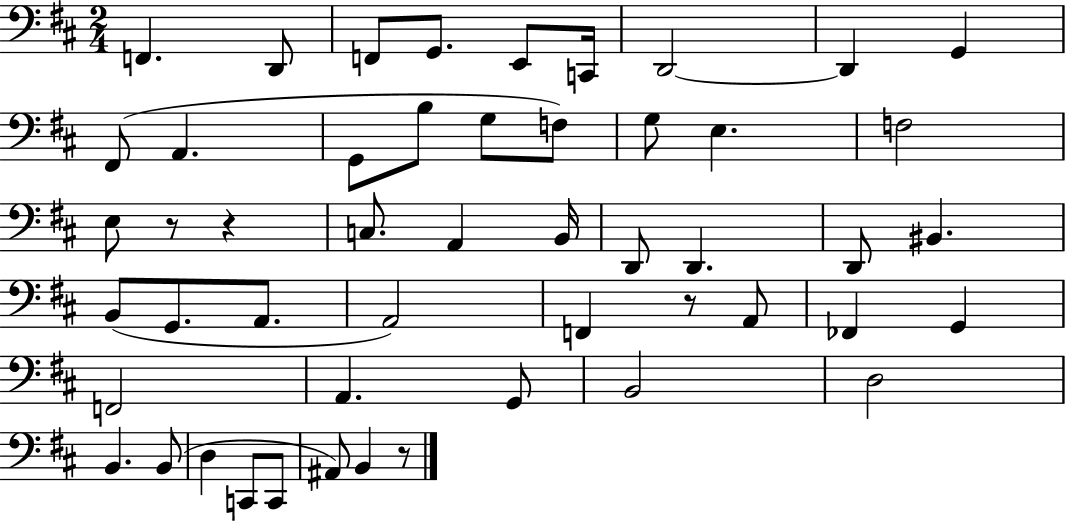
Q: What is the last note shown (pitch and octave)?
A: B2